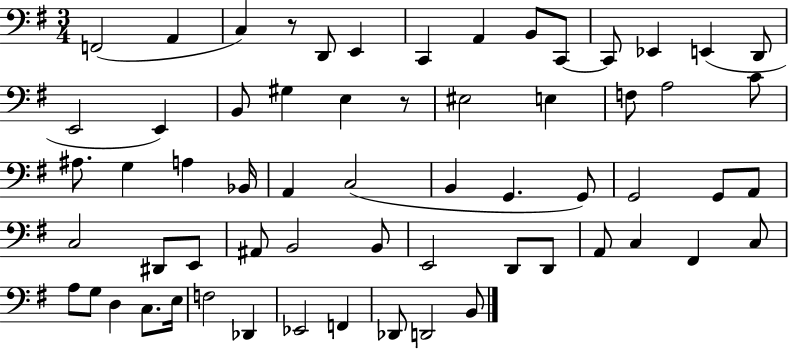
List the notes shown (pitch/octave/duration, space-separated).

F2/h A2/q C3/q R/e D2/e E2/q C2/q A2/q B2/e C2/e C2/e Eb2/q E2/q D2/e E2/h E2/q B2/e G#3/q E3/q R/e E#3/h E3/q F3/e A3/h C4/e A#3/e. G3/q A3/q Bb2/s A2/q C3/h B2/q G2/q. G2/e G2/h G2/e A2/e C3/h D#2/e E2/e A#2/e B2/h B2/e E2/h D2/e D2/e A2/e C3/q F#2/q C3/e A3/e G3/e D3/q C3/e. E3/s F3/h Db2/q Eb2/h F2/q Db2/e D2/h B2/e